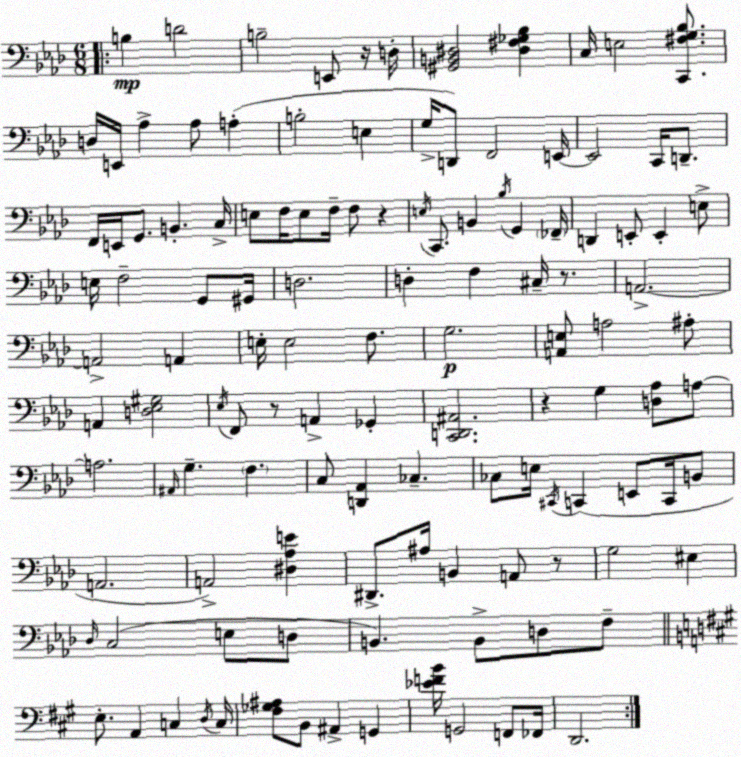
X:1
T:
M:6/8
L:1/8
K:Ab clef=bass
|: !mp!=B,2 =D4 | !tenuto!=B,4 =E,, z/2 .=D,/2 | [^G,,=B,,^D,]4 [^D,^F,_G,_B,]2 | C,/2 =E,4 [C,,^F,G,B,]3/2 |
=D,/2 =E,,/2 !accent!A,2 A, (.=A,2 | .=B,4 =E,2 | !accent!G,/2 =D,,) F,,4 =E,,/2- | =E,,4 C,,/2 !tenuto!=D,,3/2 |
F,,/2 =E,,/2 G,,3/2 .=B,,3 !accent!C,/2 | =E, F,/2 =E, !tenuto!F,/2 F, z2 | {/=E,/2} C,,3/2 =B,,2 {/_B,/2} G,,2 !tenuto!_F,,/2 | =D,,2 .=E,, .=E,,2 !accent!=E, |
=E,/2 !tenuto!F,4 G,, ^G,,/2 | =D,6 | .=D,2 F,2 !tenuto!^C,/2 z3/2 | !accent!=A,,6- |
!accent!=A,,4 =A,,2 | .=E,/2 =E,4 F,3/2 | !p!G,6 | [=A,,=E,] =A,4 .^A, |
=A,,2 [=D,E,^G,]4 | {/E,/2} F,, z !accent!=A,,2 ._G,,2 | [C,,=D,,^A,,]6 | z2 G,2 [=D,A,] =A,- |
=A,6 | {^A,,/2} !tenuto!G,3 F,3 | C, [=D,,A,,]2 !tenuto!_C,3 | _C, =E,/2 {/^C,,/2} (=C,,2 =E,, =C,,/2 =B,, |
=A,,6 | !accent!=A,,4) [^D,_A,=E]2 | !accent!^D,,3/2 ^A,/2 =B,,2 =A,, z | G,4 ^E,2 |
{D,/2} (C,4 =E, =D, | =B,,3) !accent!=B,, =D, !tenuto!F, ||
K:A clef=bass
.E,3/2 A,,2 =C,2 {/D,/2} =C,/2 | [F,_G,^A,] B,, !accent!^A,,2 =G,,2 | [_E=FB]/2 =G,,4 =F,, _F,,/2 | D,,6 :|